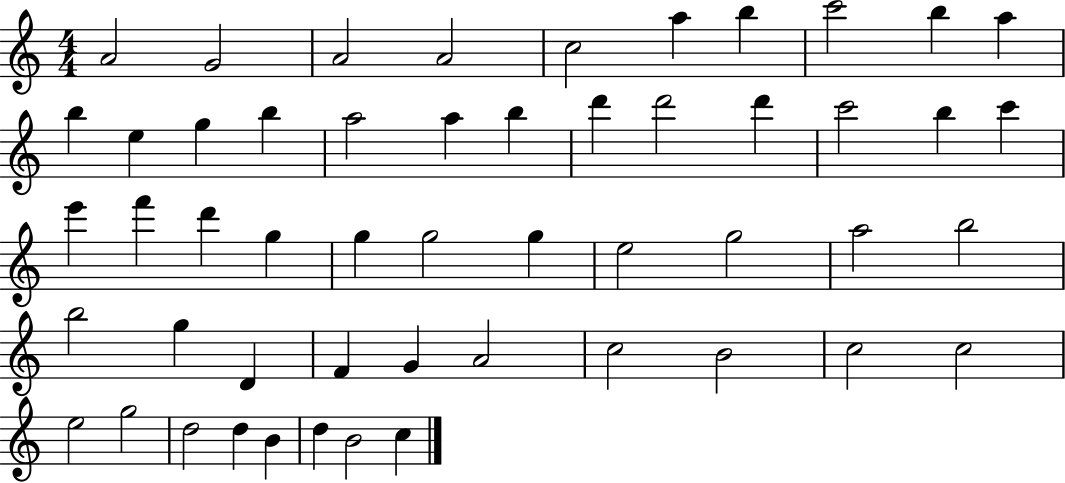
A4/h G4/h A4/h A4/h C5/h A5/q B5/q C6/h B5/q A5/q B5/q E5/q G5/q B5/q A5/h A5/q B5/q D6/q D6/h D6/q C6/h B5/q C6/q E6/q F6/q D6/q G5/q G5/q G5/h G5/q E5/h G5/h A5/h B5/h B5/h G5/q D4/q F4/q G4/q A4/h C5/h B4/h C5/h C5/h E5/h G5/h D5/h D5/q B4/q D5/q B4/h C5/q